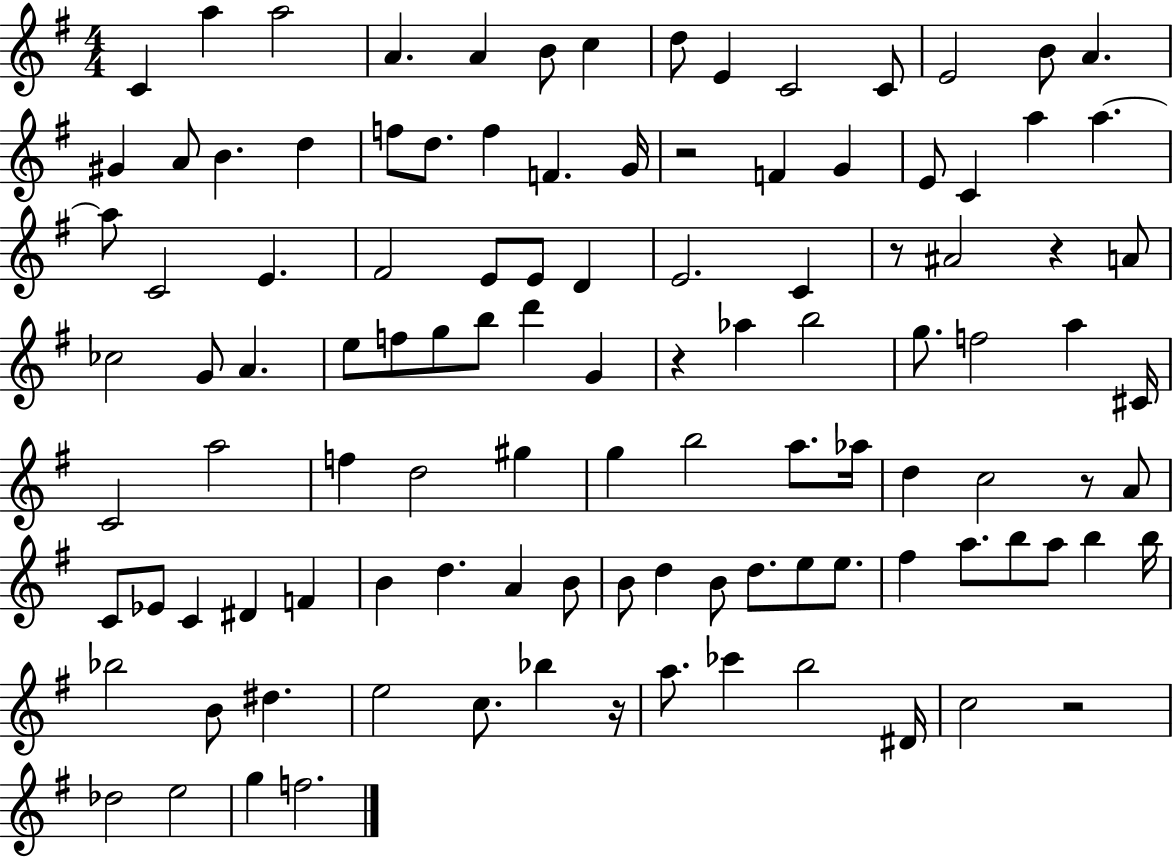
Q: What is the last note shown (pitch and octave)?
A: F5